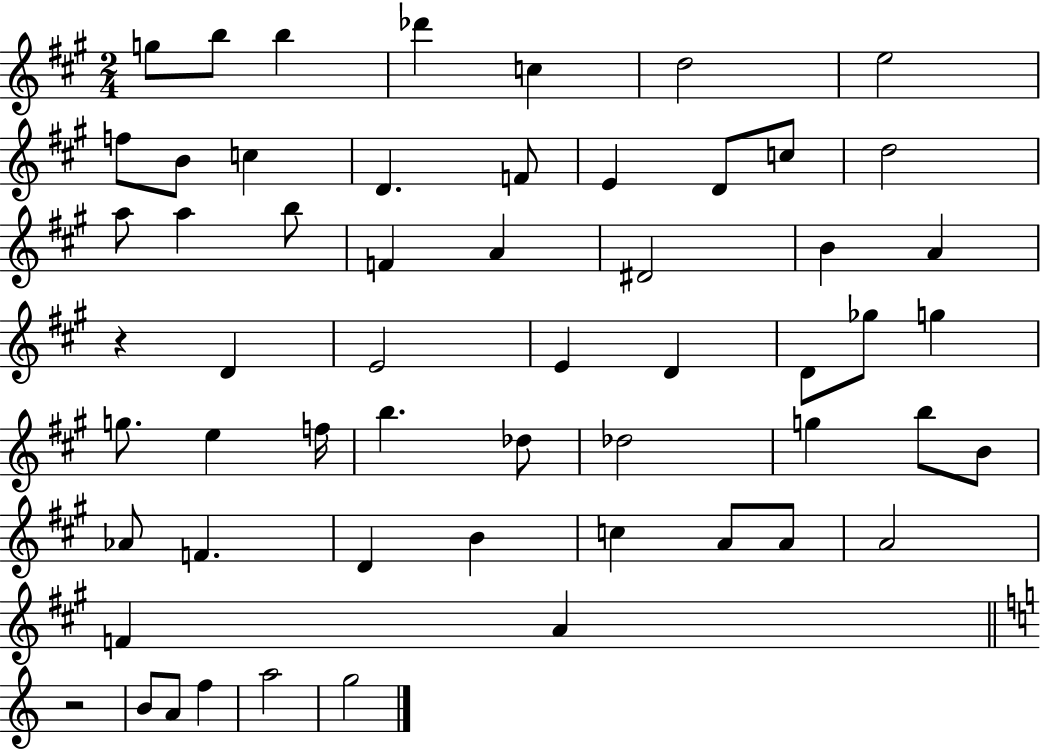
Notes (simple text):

G5/e B5/e B5/q Db6/q C5/q D5/h E5/h F5/e B4/e C5/q D4/q. F4/e E4/q D4/e C5/e D5/h A5/e A5/q B5/e F4/q A4/q D#4/h B4/q A4/q R/q D4/q E4/h E4/q D4/q D4/e Gb5/e G5/q G5/e. E5/q F5/s B5/q. Db5/e Db5/h G5/q B5/e B4/e Ab4/e F4/q. D4/q B4/q C5/q A4/e A4/e A4/h F4/q A4/q R/h B4/e A4/e F5/q A5/h G5/h